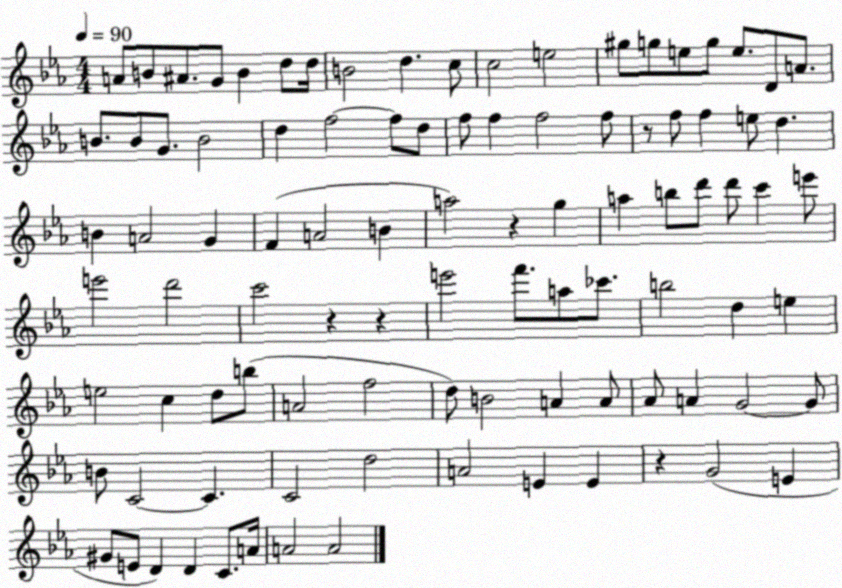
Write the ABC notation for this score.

X:1
T:
M:4/4
L:1/8
Q:1/4=90
K:Eb
=A =B ^A3/2 G =B2 d d/2 | =B4 d3 c | c4 =e4 | ^g =g =e =g =e3/2 D =A3/2 |
=B3/2 =B G3/2 =B4 | d2 f4- f d | f f2 f4 f | z f f2 =e d3 |
=B2 =A4 G2 | (F2 =A4 =B2 | =a4) z2 g2 | =a2 =b d' d' c'2 =e' |
=e'4 d'4 | c'4 z2 z2 | =e'4 f'3/2 =a _c'3/2 | =b4 d2 =e2 |
=e4 c2 d (=b | =A4 f4 | d) =B4 =A2 =A | A =A2 G4- G |
=B C4- C3 | C4 d4 | =A4 =E2 =E2 | z2 (G4 =E2 |
^G =E D2) D2 C3/2 =A/2 | =A4 =A4 |]